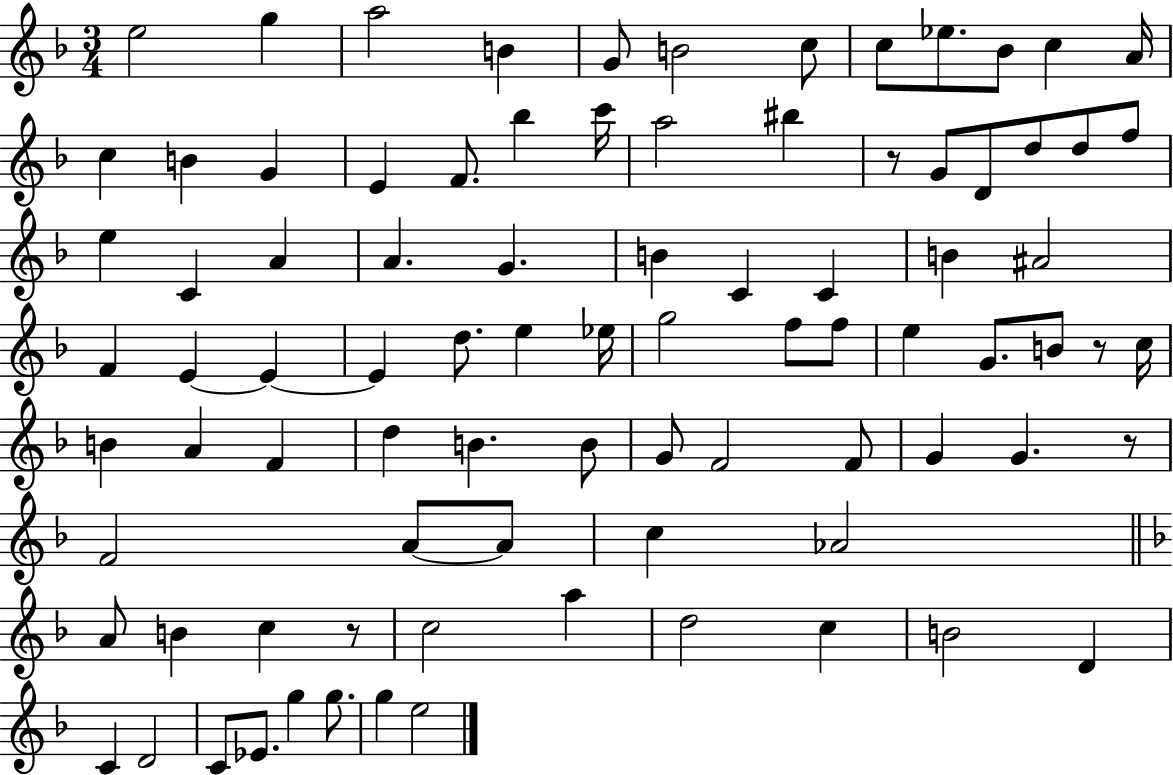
{
  \clef treble
  \numericTimeSignature
  \time 3/4
  \key f \major
  e''2 g''4 | a''2 b'4 | g'8 b'2 c''8 | c''8 ees''8. bes'8 c''4 a'16 | \break c''4 b'4 g'4 | e'4 f'8. bes''4 c'''16 | a''2 bis''4 | r8 g'8 d'8 d''8 d''8 f''8 | \break e''4 c'4 a'4 | a'4. g'4. | b'4 c'4 c'4 | b'4 ais'2 | \break f'4 e'4~ e'4~ | e'4 d''8. e''4 ees''16 | g''2 f''8 f''8 | e''4 g'8. b'8 r8 c''16 | \break b'4 a'4 f'4 | d''4 b'4. b'8 | g'8 f'2 f'8 | g'4 g'4. r8 | \break f'2 a'8~ a'8 | c''4 aes'2 | \bar "||" \break \key d \minor a'8 b'4 c''4 r8 | c''2 a''4 | d''2 c''4 | b'2 d'4 | \break c'4 d'2 | c'8 ees'8. g''4 g''8. | g''4 e''2 | \bar "|."
}